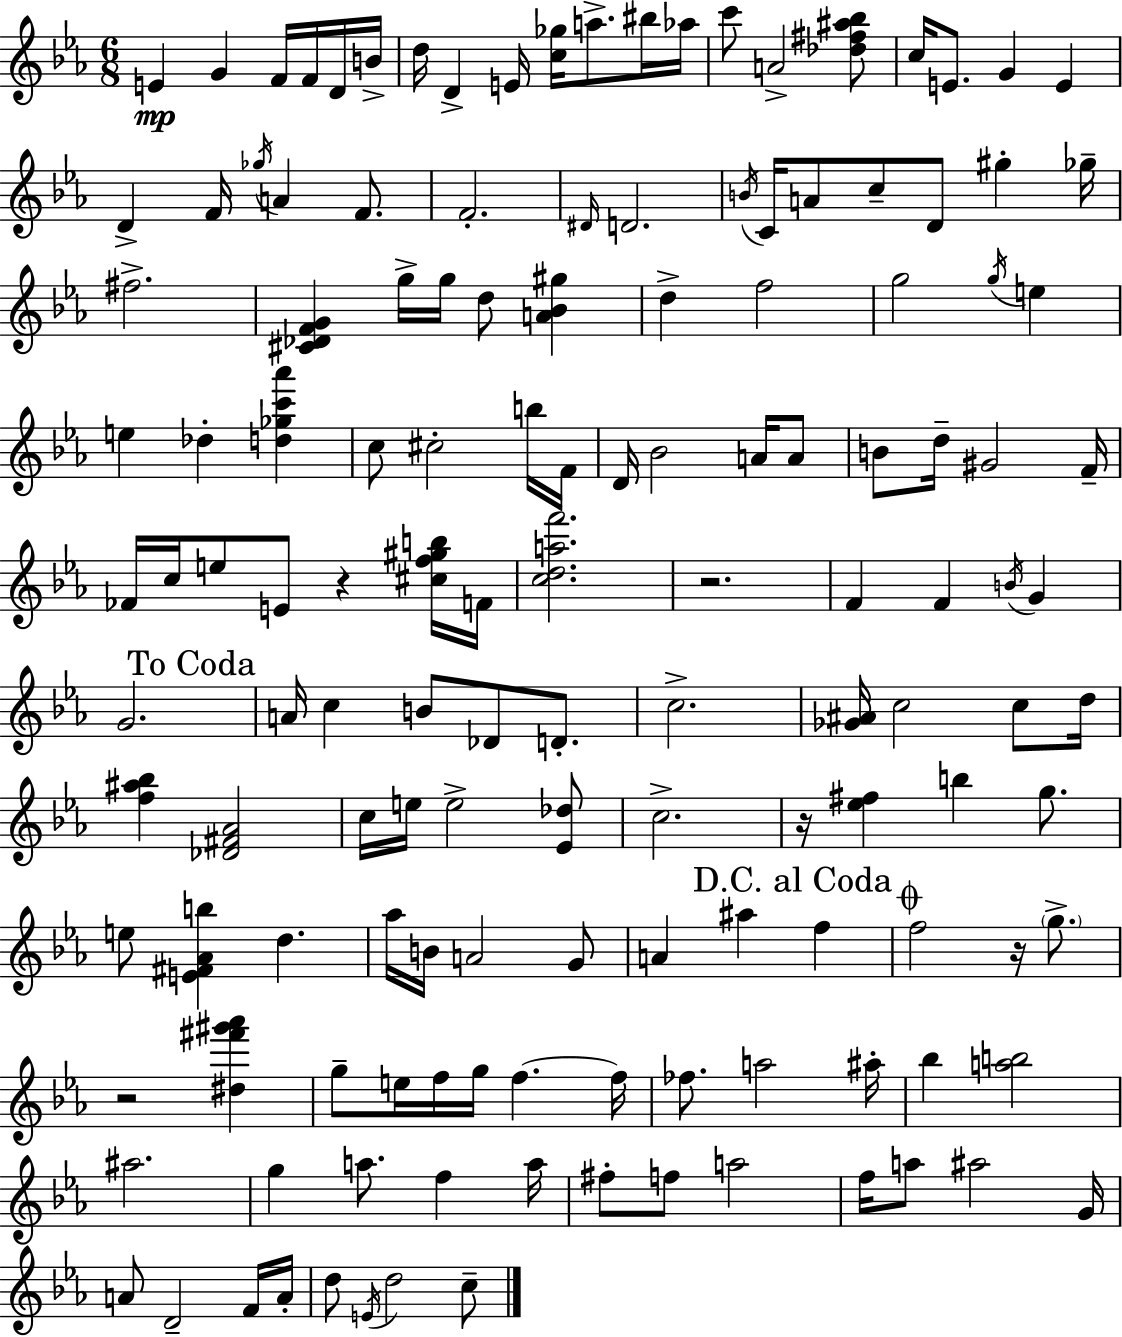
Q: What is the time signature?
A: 6/8